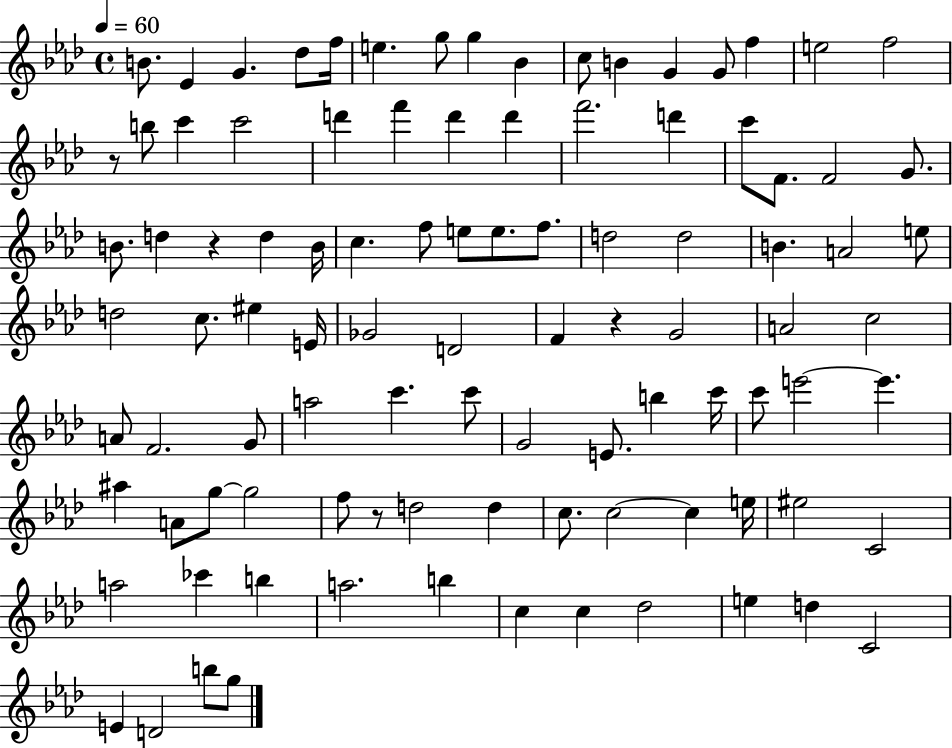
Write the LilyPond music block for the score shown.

{
  \clef treble
  \time 4/4
  \defaultTimeSignature
  \key aes \major
  \tempo 4 = 60
  b'8. ees'4 g'4. des''8 f''16 | e''4. g''8 g''4 bes'4 | c''8 b'4 g'4 g'8 f''4 | e''2 f''2 | \break r8 b''8 c'''4 c'''2 | d'''4 f'''4 d'''4 d'''4 | f'''2. d'''4 | c'''8 f'8. f'2 g'8. | \break b'8. d''4 r4 d''4 b'16 | c''4. f''8 e''8 e''8. f''8. | d''2 d''2 | b'4. a'2 e''8 | \break d''2 c''8. eis''4 e'16 | ges'2 d'2 | f'4 r4 g'2 | a'2 c''2 | \break a'8 f'2. g'8 | a''2 c'''4. c'''8 | g'2 e'8. b''4 c'''16 | c'''8 e'''2~ e'''4. | \break ais''4 a'8 g''8~ g''2 | f''8 r8 d''2 d''4 | c''8. c''2~ c''4 e''16 | eis''2 c'2 | \break a''2 ces'''4 b''4 | a''2. b''4 | c''4 c''4 des''2 | e''4 d''4 c'2 | \break e'4 d'2 b''8 g''8 | \bar "|."
}